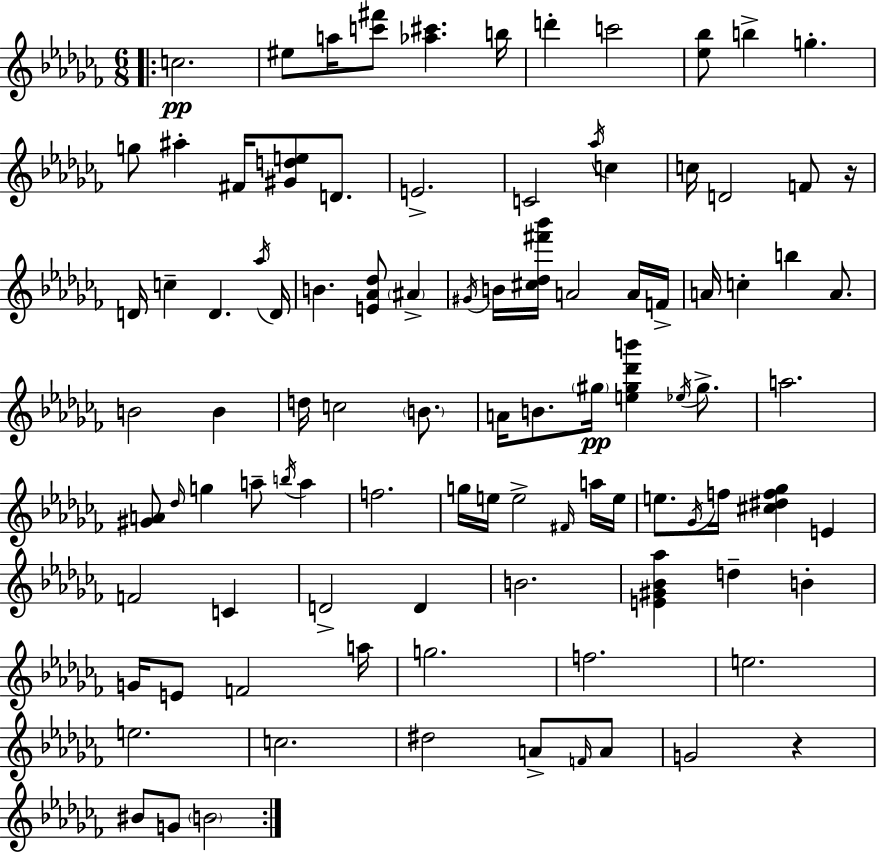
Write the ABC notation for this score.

X:1
T:
M:6/8
L:1/8
K:Abm
|: !pp!=c6 | ^e =a/2 [=c'^f'] [_a^c']3 =b/2 | .=d'2 =c'4 | [eb] !accent!=b2 .=g3 |
=g .^a2 ^F/2 [^G=d=e] =D3/2 | !accent!=E6 | =C4 {/a/2} =c2 | =c/2 =D4 =F z/2 |
=D/2 !tenuto!=c2 =D3 {/a/2} =D/2 | =B3 [=EAd] !accent!^A2 | {/^G/2} =B/2 [^cd^f'_b']/2 =A4 =A/2 !accent!=F/2 | =A/2 .=c2 =b2 =A3/2 |
=B4 =B2 | =d/2 =c4 =B3/2 | =A/2 =B3/2 !pp!^g/2 [=e^gd'=b']2 {/_e/2} !accent!^g3/2 | =a6 |
[^G=A] {d/2} =g2 !tenuto!=a {/=b/2} =a2 | =f6 | =g/2 =e/2 !accent!=e4 {^F/2} =a/2 =e/2 | =e3/2 {/G/2} =f/2 [^c^d=fg]2 =E2 |
=F4 =C2 | !accent!=D4 =D2 | =B6 | [=E^GBa]2 !tenuto!=d2 .=B2 |
=G/2 =E =F4 =a/2 | =g6 | =f6 | =e6 |
=e6 | =c6 | ^d4 !accent!=A {=F/2} =A | =G4 z2 |
^B =G =B4 :|